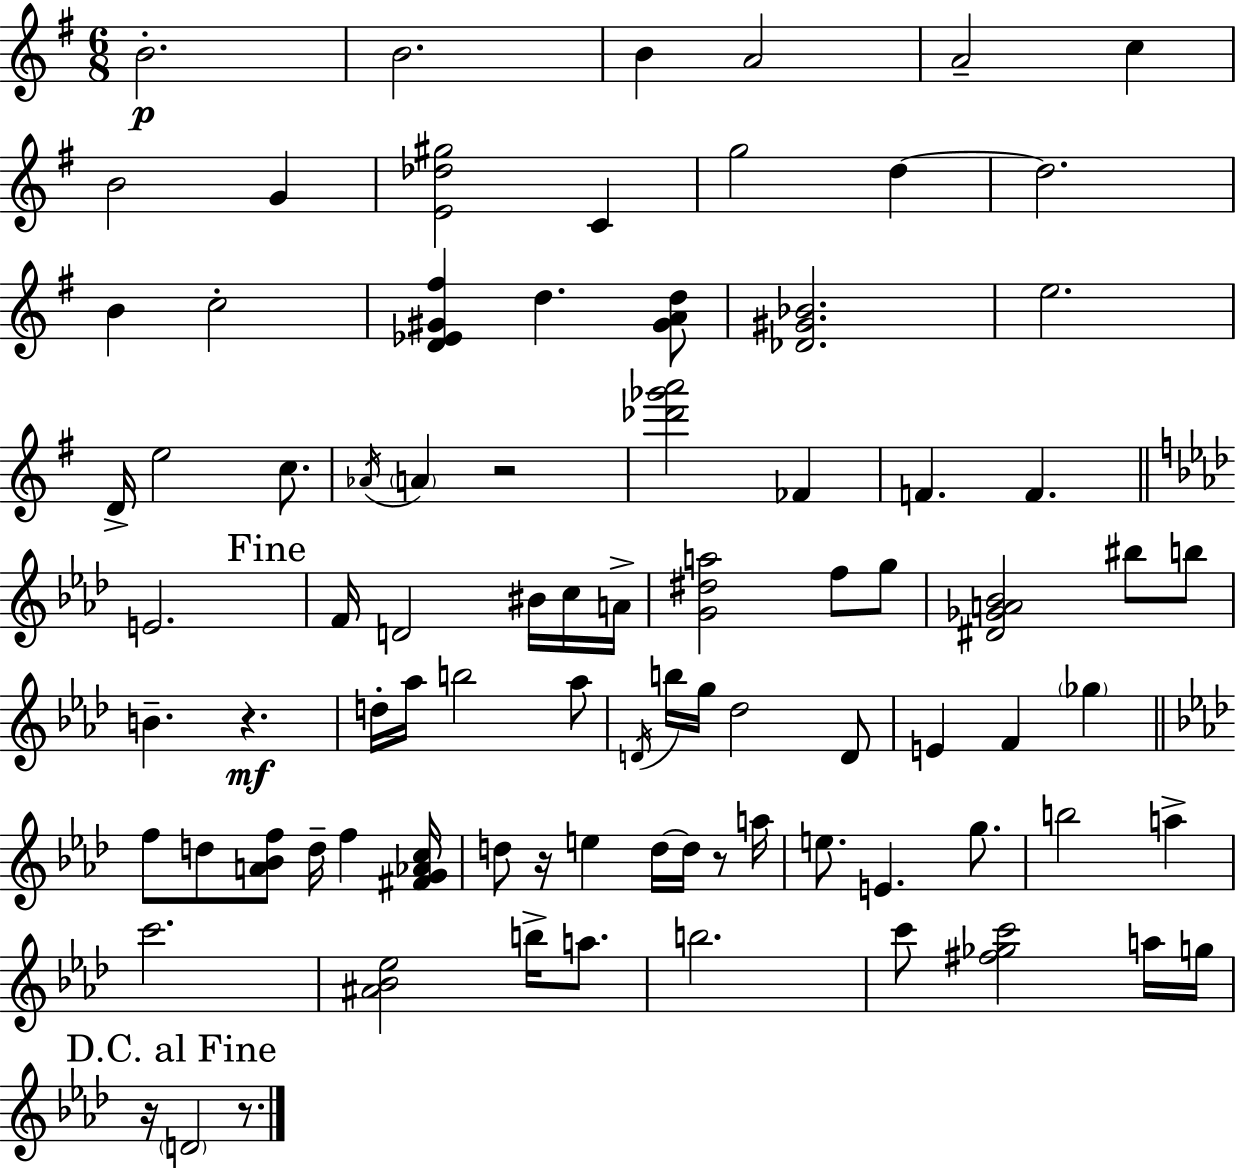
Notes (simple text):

B4/h. B4/h. B4/q A4/h A4/h C5/q B4/h G4/q [E4,Db5,G#5]/h C4/q G5/h D5/q D5/h. B4/q C5/h [D4,Eb4,G#4,F#5]/q D5/q. [G#4,A4,D5]/e [Db4,G#4,Bb4]/h. E5/h. D4/s E5/h C5/e. {Ab4/s} A4/q R/h [Db6,Gb6,A6]/h Fb4/q F4/q. F4/q. E4/h. F4/s D4/h B#4/s C5/s A4/s [G4,D#5,A5]/h F5/e G5/e [D#4,Gb4,A4,Bb4]/h B#5/e B5/e B4/q. R/q. D5/s Ab5/s B5/h Ab5/e {D4/s} B5/s G5/s Db5/h D4/e E4/q F4/q Gb5/q F5/e D5/e [A4,Bb4,F5]/e D5/s F5/q [F#4,G4,Ab4,C5]/s D5/e R/s E5/q D5/s D5/s R/e A5/s E5/e. E4/q. G5/e. B5/h A5/q C6/h. [A#4,Bb4,Eb5]/h B5/s A5/e. B5/h. C6/e [F#5,Gb5,C6]/h A5/s G5/s R/s D4/h R/e.